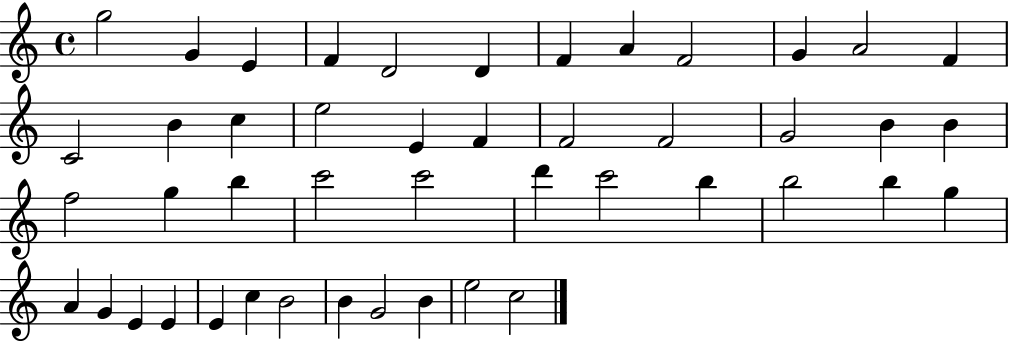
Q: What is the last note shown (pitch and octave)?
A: C5